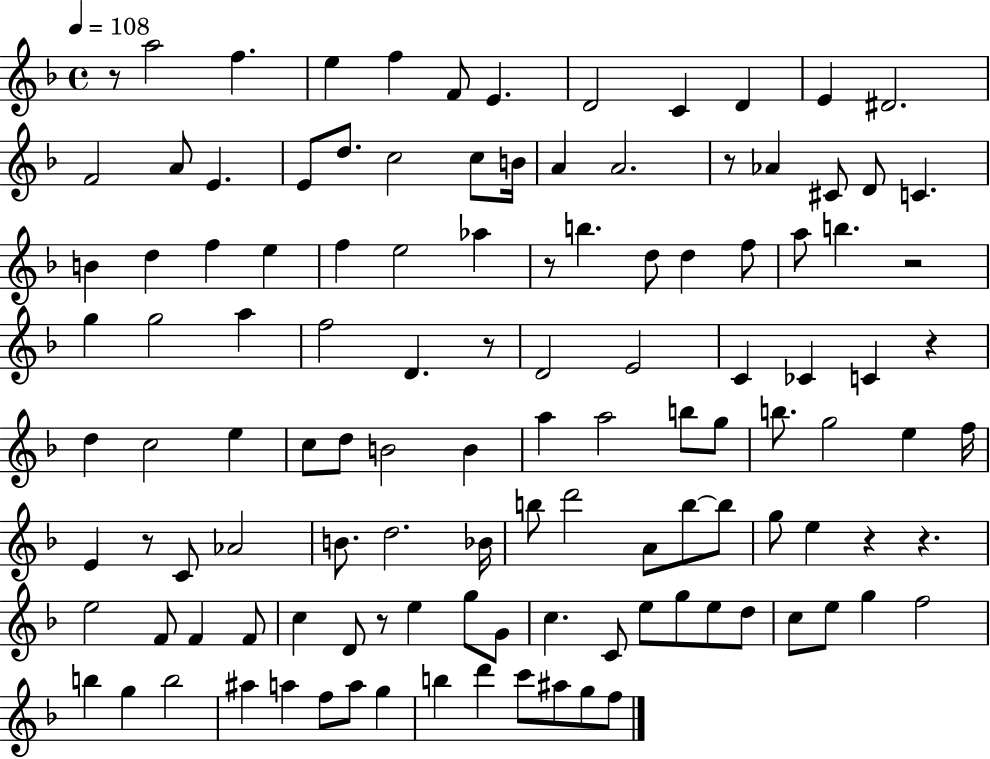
X:1
T:
M:C
L:1/8
Q:1/4=108
K:F
z a4 f3 | e2 f2 F E3 | D4 C2 D2 | E2 ^D6 |
F4 A E3 | E d3/2 c4 c =B/2 | A2 A6 | z _A2 ^C D =C3 |
=B2 d2 f2 e2 | f2 e4 _a2 | z =b3 d d2 f | a =b3 z4 |
g2 g4 a2 | f4 D3 z | D4 E4 | C2 _C2 =C2 z2 |
d2 c4 e2 | c d =B4 =B2 | a2 a4 =b g | =b3/2 g4 e2 f/2 |
E2 z C _A4 | =B3/2 d6 _B/2 | =b d'4 A =b- =b | g e2 z2 z3 |
e4 F F2 F | c2 D z e2 g G | c3 C e g e d | c e g2 f4 |
=b2 g2 =b4 | ^a2 =a2 f =a g2 | =b2 d'2 c' ^a g f |]